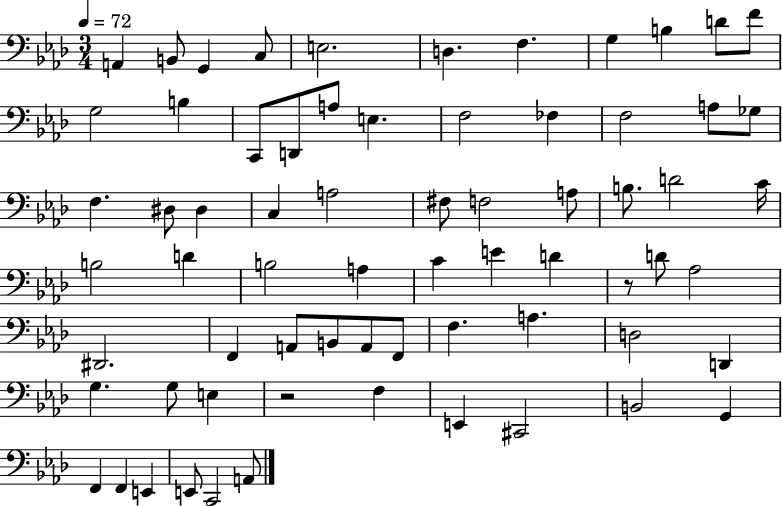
A2/q B2/e G2/q C3/e E3/h. D3/q. F3/q. G3/q B3/q D4/e F4/e G3/h B3/q C2/e D2/e A3/e E3/q. F3/h Fb3/q F3/h A3/e Gb3/e F3/q. D#3/e D#3/q C3/q A3/h F#3/e F3/h A3/e B3/e. D4/h C4/s B3/h D4/q B3/h A3/q C4/q E4/q D4/q R/e D4/e Ab3/h D#2/h. F2/q A2/e B2/e A2/e F2/e F3/q. A3/q. D3/h D2/q G3/q. G3/e E3/q R/h F3/q E2/q C#2/h B2/h G2/q F2/q F2/q E2/q E2/e C2/h A2/e